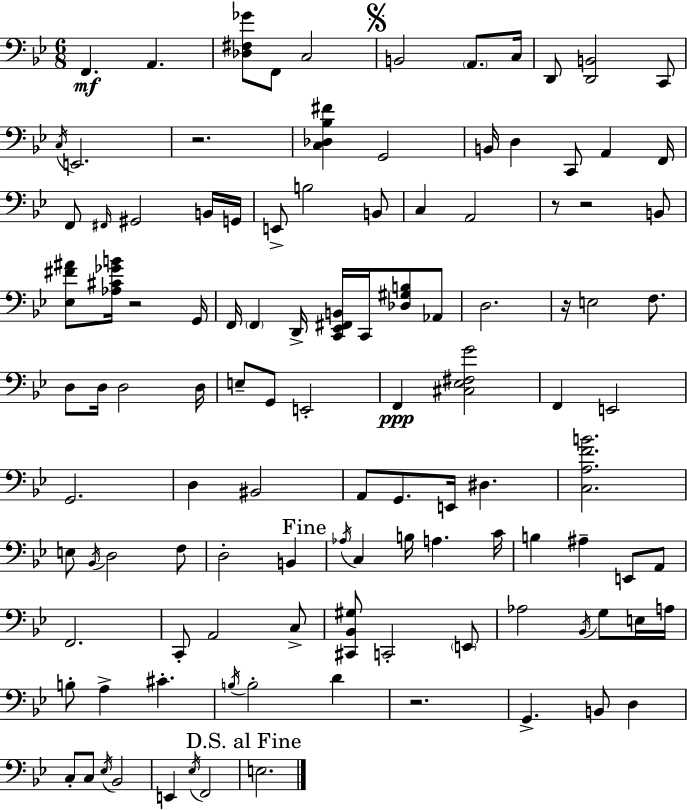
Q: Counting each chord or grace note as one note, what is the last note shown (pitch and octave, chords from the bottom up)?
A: E3